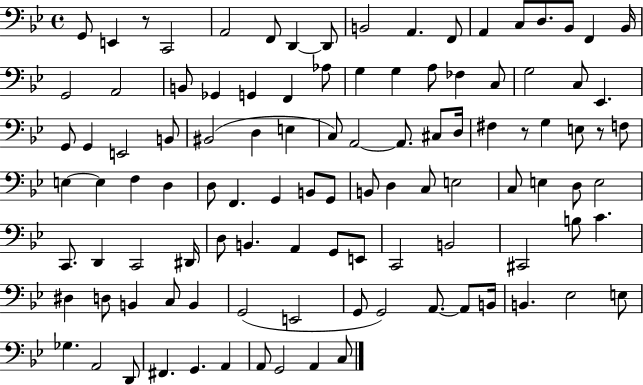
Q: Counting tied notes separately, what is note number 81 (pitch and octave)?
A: B2